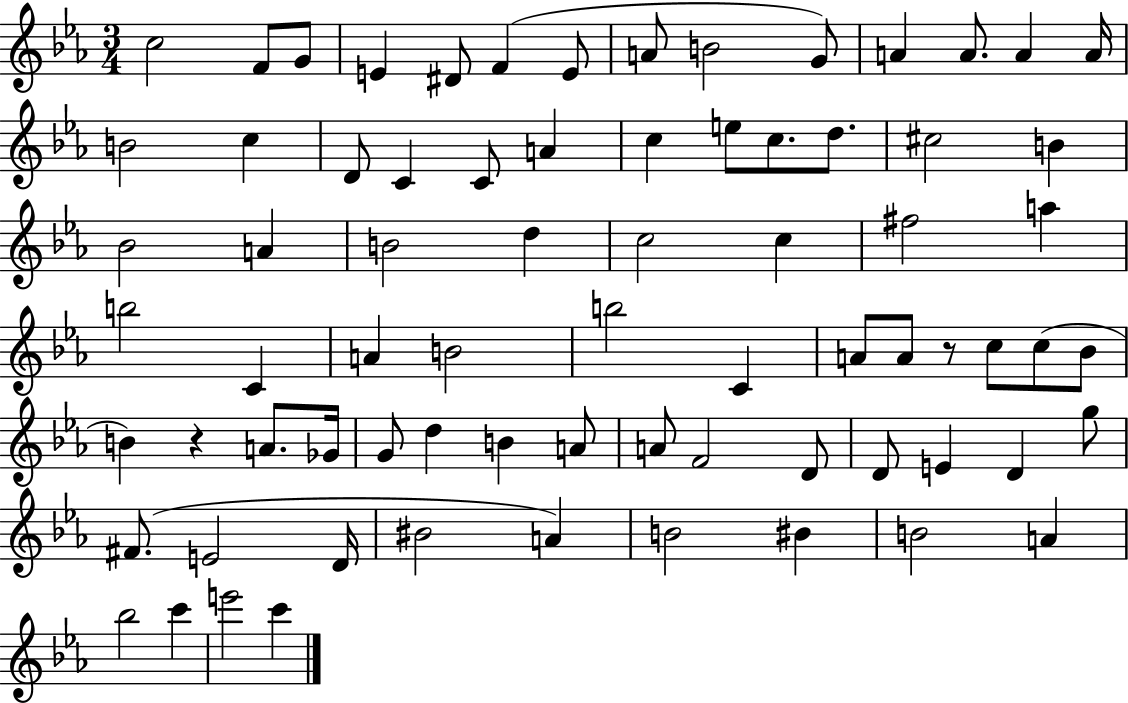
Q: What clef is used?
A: treble